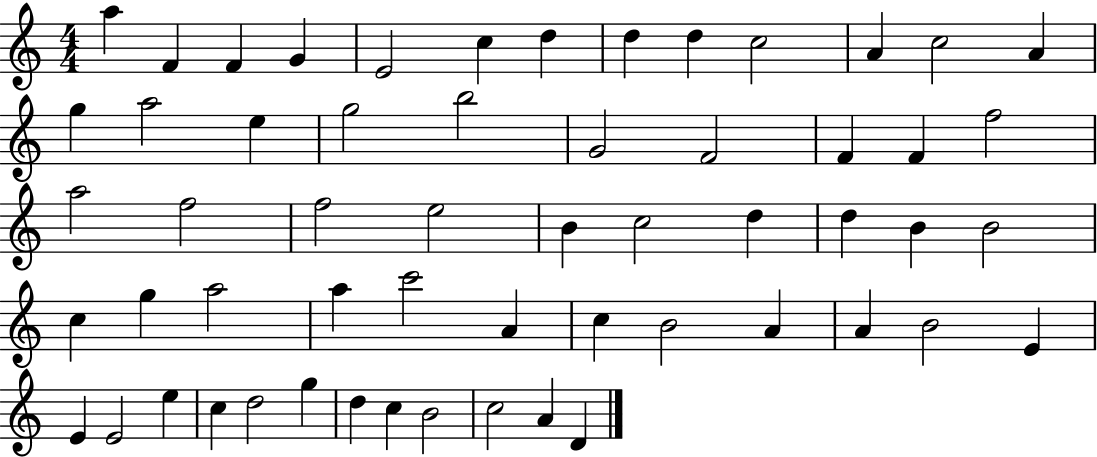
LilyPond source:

{
  \clef treble
  \numericTimeSignature
  \time 4/4
  \key c \major
  a''4 f'4 f'4 g'4 | e'2 c''4 d''4 | d''4 d''4 c''2 | a'4 c''2 a'4 | \break g''4 a''2 e''4 | g''2 b''2 | g'2 f'2 | f'4 f'4 f''2 | \break a''2 f''2 | f''2 e''2 | b'4 c''2 d''4 | d''4 b'4 b'2 | \break c''4 g''4 a''2 | a''4 c'''2 a'4 | c''4 b'2 a'4 | a'4 b'2 e'4 | \break e'4 e'2 e''4 | c''4 d''2 g''4 | d''4 c''4 b'2 | c''2 a'4 d'4 | \break \bar "|."
}